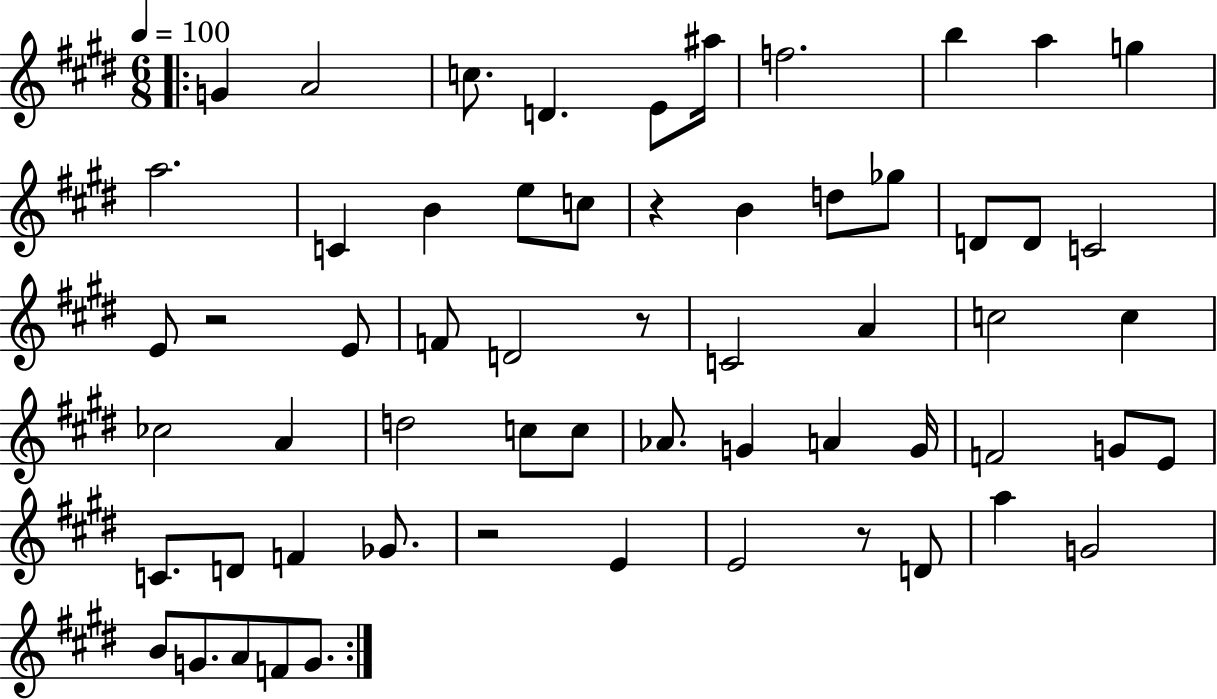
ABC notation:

X:1
T:
M:6/8
L:1/8
Q:1/4=100
K:E
|: =G2 A4 | =c3/2 =D3 E ^a/2 | =f6 | b2 a2 =g2 |
a6 | =C2 B2 e =c | z2 B2 =d _g | =D =D =C4 |
E z4 E | =F =D4 z | =C4 A2 | =c4 =c2 |
_c4 A2 | =d4 =c =c | _A3/2 =G2 =A2 =G/2 | =F4 =G E |
=C3/2 =D =F2 _G3/2 | z4 E2 | E4 z =D | a2 =G4 |
B =G3/2 A =F =G3/2 :|